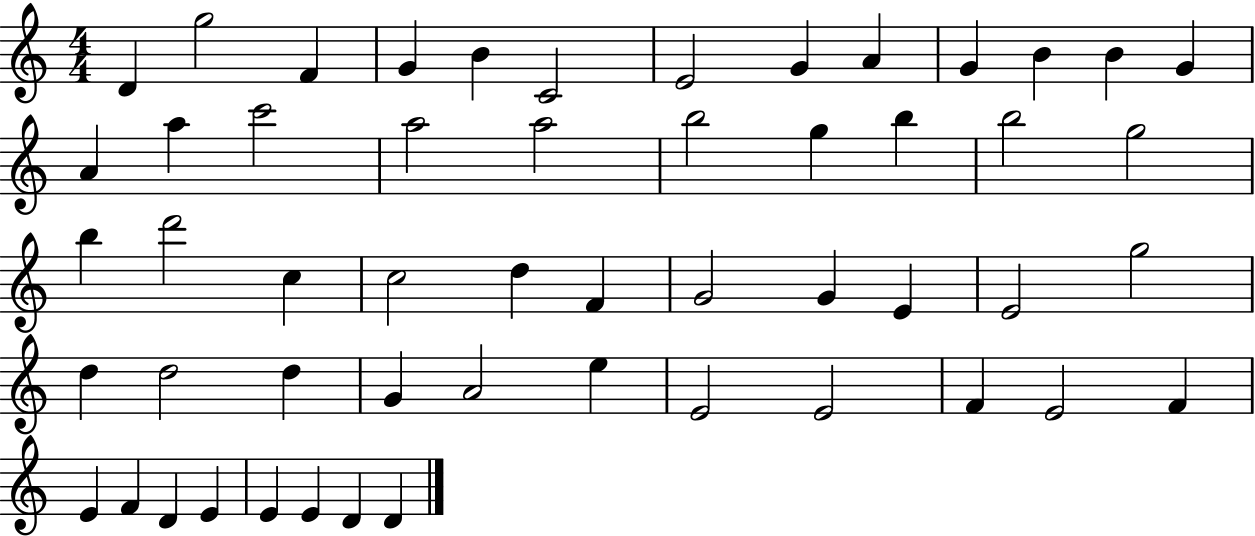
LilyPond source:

{
  \clef treble
  \numericTimeSignature
  \time 4/4
  \key c \major
  d'4 g''2 f'4 | g'4 b'4 c'2 | e'2 g'4 a'4 | g'4 b'4 b'4 g'4 | \break a'4 a''4 c'''2 | a''2 a''2 | b''2 g''4 b''4 | b''2 g''2 | \break b''4 d'''2 c''4 | c''2 d''4 f'4 | g'2 g'4 e'4 | e'2 g''2 | \break d''4 d''2 d''4 | g'4 a'2 e''4 | e'2 e'2 | f'4 e'2 f'4 | \break e'4 f'4 d'4 e'4 | e'4 e'4 d'4 d'4 | \bar "|."
}